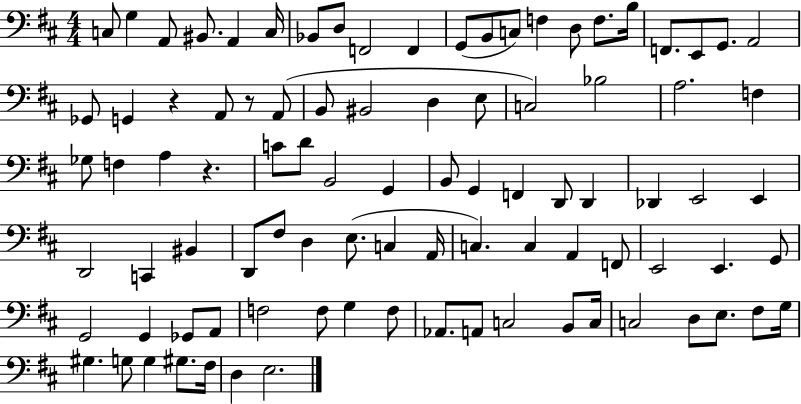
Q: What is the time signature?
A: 4/4